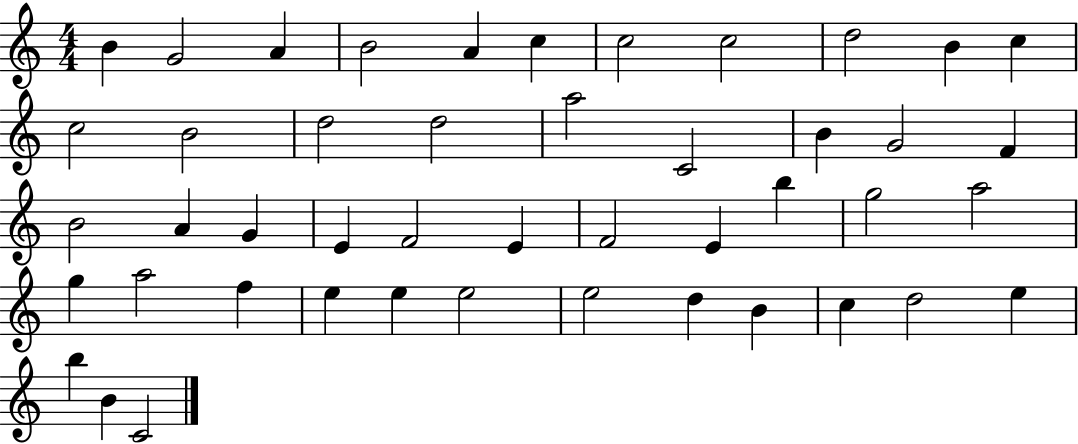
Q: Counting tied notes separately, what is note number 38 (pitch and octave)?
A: E5